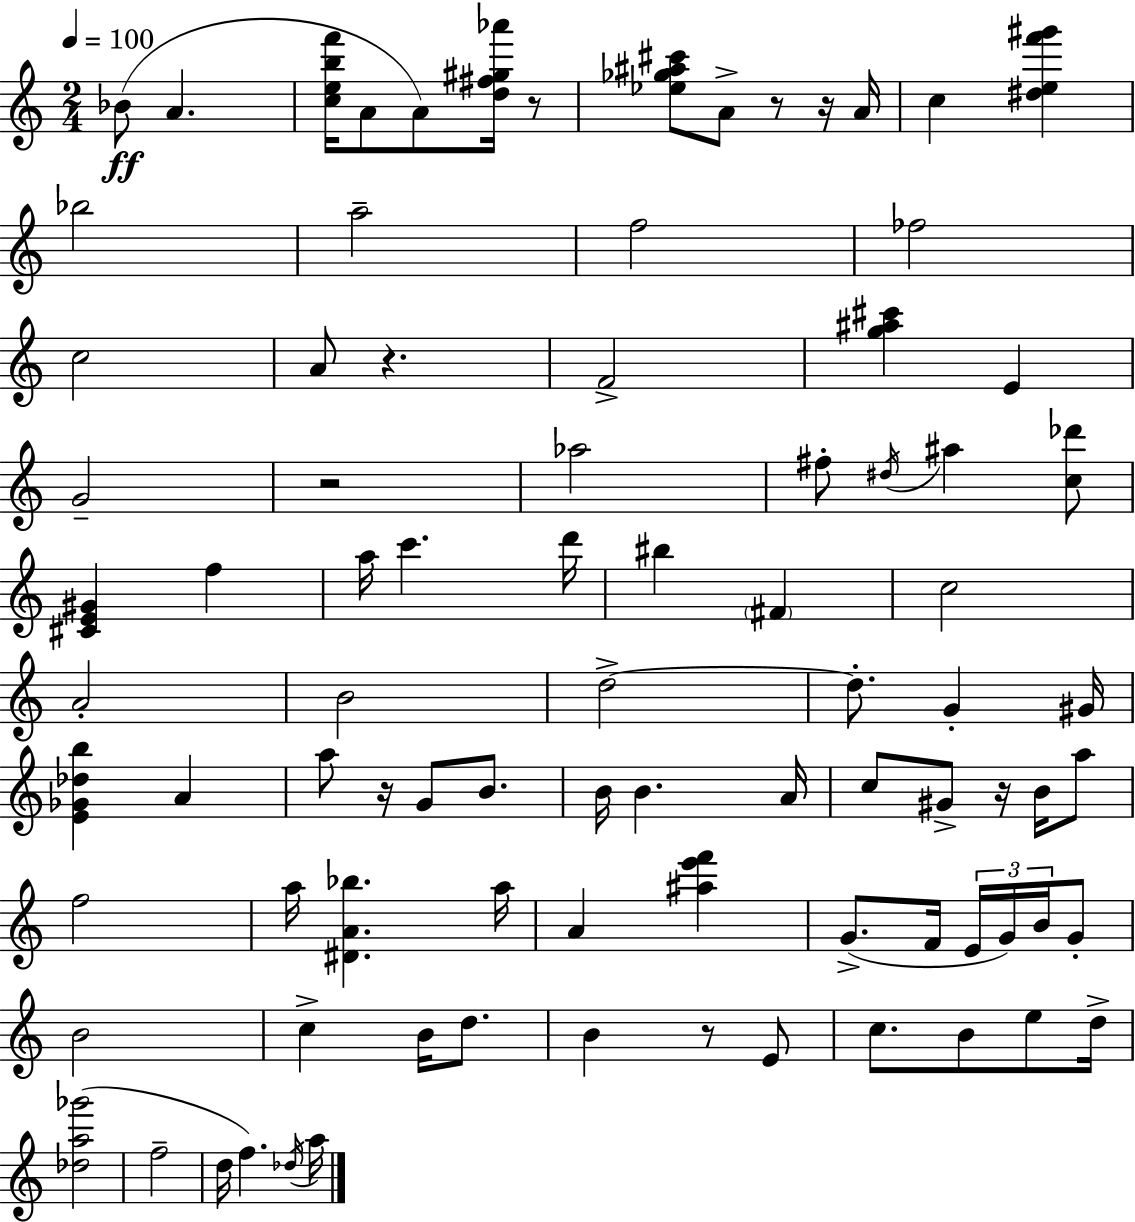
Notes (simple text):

Bb4/e A4/q. [C5,E5,B5,F6]/s A4/e A4/e [D5,F#5,G#5,Ab6]/s R/e [Eb5,Gb5,A#5,C#6]/e A4/e R/e R/s A4/s C5/q [D#5,E5,F6,G#6]/q Bb5/h A5/h F5/h Fb5/h C5/h A4/e R/q. F4/h [G5,A#5,C#6]/q E4/q G4/h R/h Ab5/h F#5/e {D#5/s} A#5/q [C5,Db6]/e [C#4,E4,G#4]/q F5/q A5/s C6/q. D6/s B#5/q F#4/q C5/h A4/h B4/h D5/h D5/e. G4/q G#4/s [E4,Gb4,Db5,B5]/q A4/q A5/e R/s G4/e B4/e. B4/s B4/q. A4/s C5/e G#4/e R/s B4/s A5/e F5/h A5/s [D#4,A4,Bb5]/q. A5/s A4/q [A#5,E6,F6]/q G4/e. F4/s 3(E4/s G4/s B4/s) G4/e B4/h C5/q B4/s D5/e. B4/q R/e E4/e C5/e. B4/e E5/e D5/s [Db5,A5,Gb6]/h F5/h D5/s F5/q. {Db5/s} A5/s